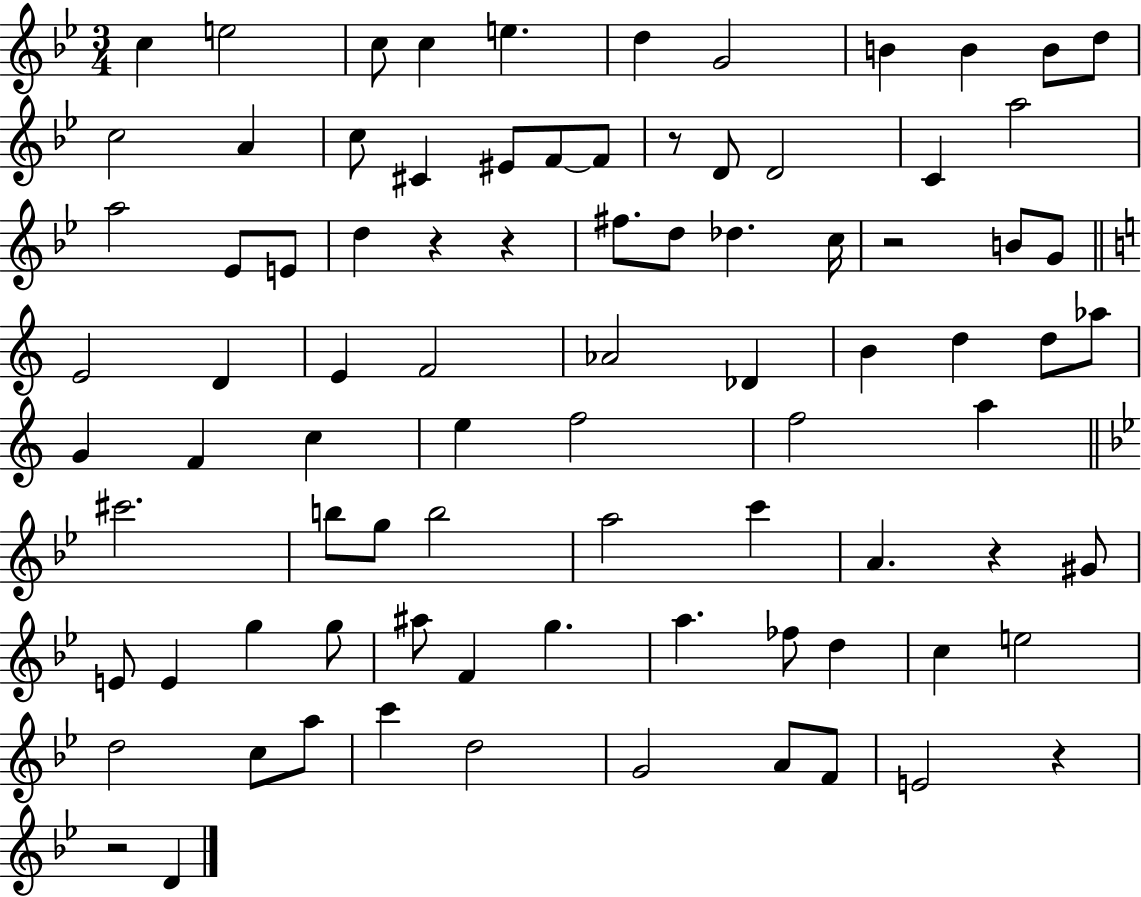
C5/q E5/h C5/e C5/q E5/q. D5/q G4/h B4/q B4/q B4/e D5/e C5/h A4/q C5/e C#4/q E#4/e F4/e F4/e R/e D4/e D4/h C4/q A5/h A5/h Eb4/e E4/e D5/q R/q R/q F#5/e. D5/e Db5/q. C5/s R/h B4/e G4/e E4/h D4/q E4/q F4/h Ab4/h Db4/q B4/q D5/q D5/e Ab5/e G4/q F4/q C5/q E5/q F5/h F5/h A5/q C#6/h. B5/e G5/e B5/h A5/h C6/q A4/q. R/q G#4/e E4/e E4/q G5/q G5/e A#5/e F4/q G5/q. A5/q. Fb5/e D5/q C5/q E5/h D5/h C5/e A5/e C6/q D5/h G4/h A4/e F4/e E4/h R/q R/h D4/q